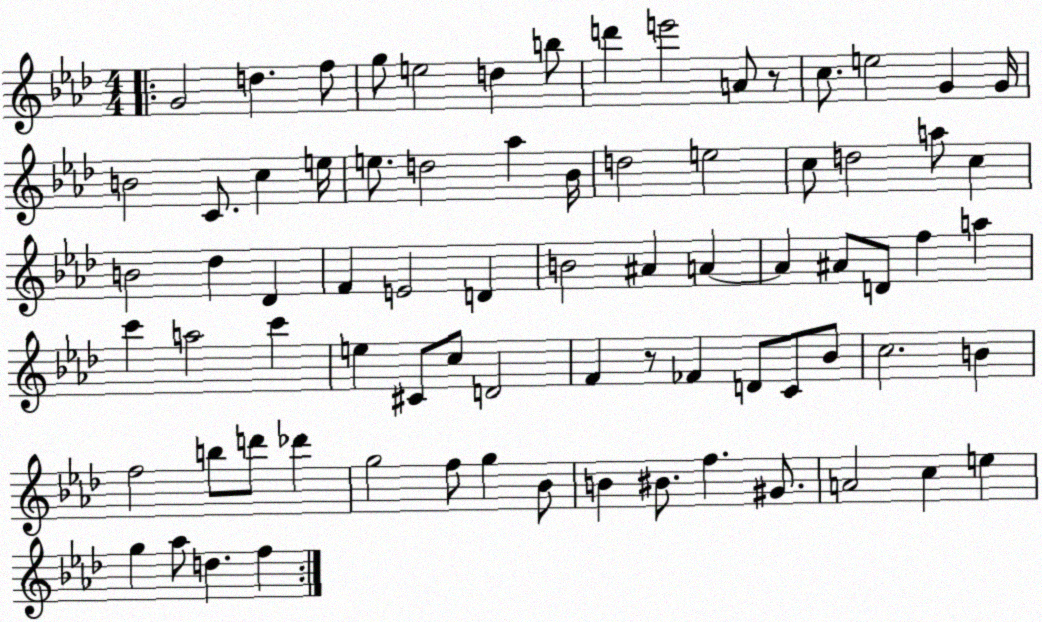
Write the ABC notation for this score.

X:1
T:
M:4/4
L:1/8
K:Ab
|: G4 =d3 f | g =e4 =d2 =b | =d'2 =e'4 =A z | c3/2 =e4 G2 G/2 |
=B4 C3/2 c2 =e/2 | =e3/2 =d4 a2 B/2 | =d4 =e4 | c =d4 =a c2 |
=B4 d2 D2 | F2 =E4 =D2 | =B4 ^A2 =A2- | =A2 ^A =D f2 =a2 |
c'2 =a4 c'2 | =e2 ^C =c =D4 | F2 z _F2 =D C B | c6 =B2 |
f4 =b =d' _d'2 | g4 f g2 B | =B2 ^B3/2 f3 ^G3/2 | =A4 c2 =e2 |
g2 a =d3 f2 :|